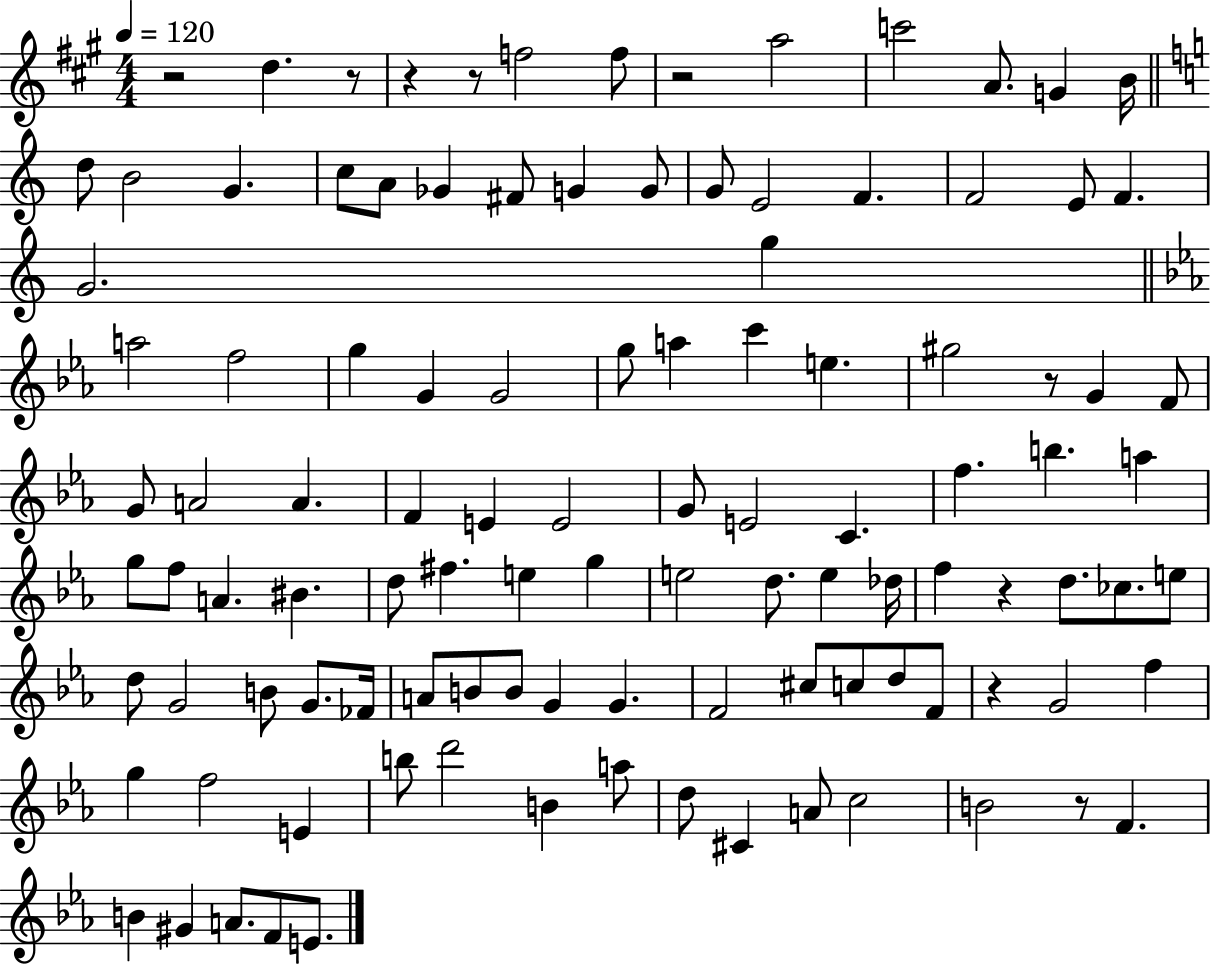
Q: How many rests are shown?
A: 9